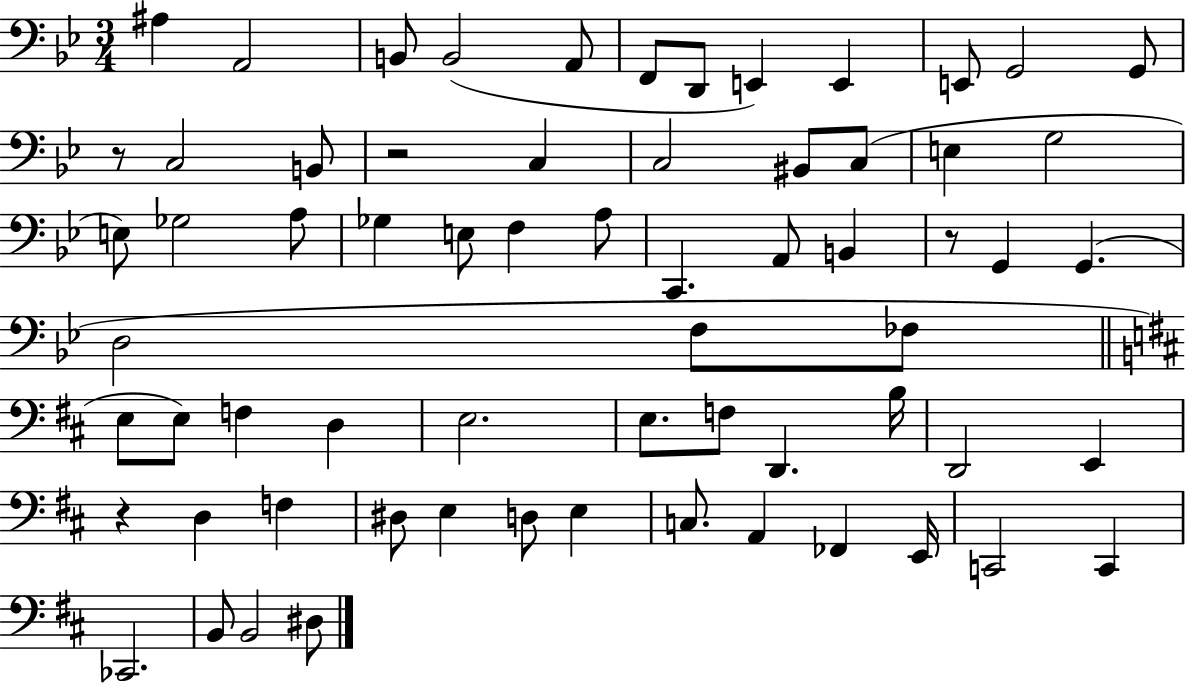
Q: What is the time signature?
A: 3/4